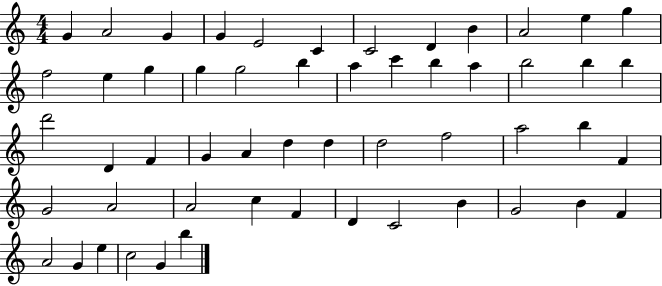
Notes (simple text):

G4/q A4/h G4/q G4/q E4/h C4/q C4/h D4/q B4/q A4/h E5/q G5/q F5/h E5/q G5/q G5/q G5/h B5/q A5/q C6/q B5/q A5/q B5/h B5/q B5/q D6/h D4/q F4/q G4/q A4/q D5/q D5/q D5/h F5/h A5/h B5/q F4/q G4/h A4/h A4/h C5/q F4/q D4/q C4/h B4/q G4/h B4/q F4/q A4/h G4/q E5/q C5/h G4/q B5/q